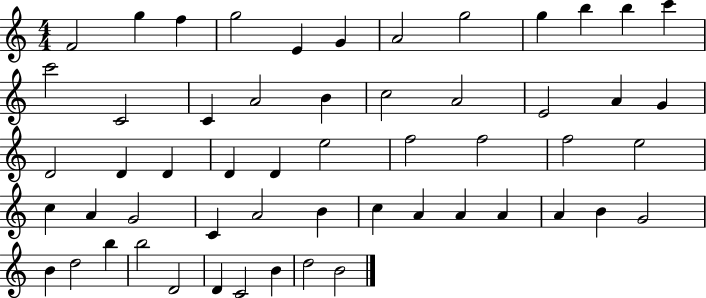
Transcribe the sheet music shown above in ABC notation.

X:1
T:
M:4/4
L:1/8
K:C
F4 g2 f2 | g4 E2 G2 | A4 g4 | g2 b2 b2 c'2 |
c'4 C4 | C2 A4 B2 | c4 A4 | E4 A2 G2 |
D4 D2 D2 | D2 D2 e4 | f4 f4 | f4 e4 |
c2 A2 G4 | C2 A4 B2 | c2 A2 A2 A2 | A2 B2 G4 |
B2 d4 b2 | b4 D4 | D2 C4 B2 | d4 B4 |]